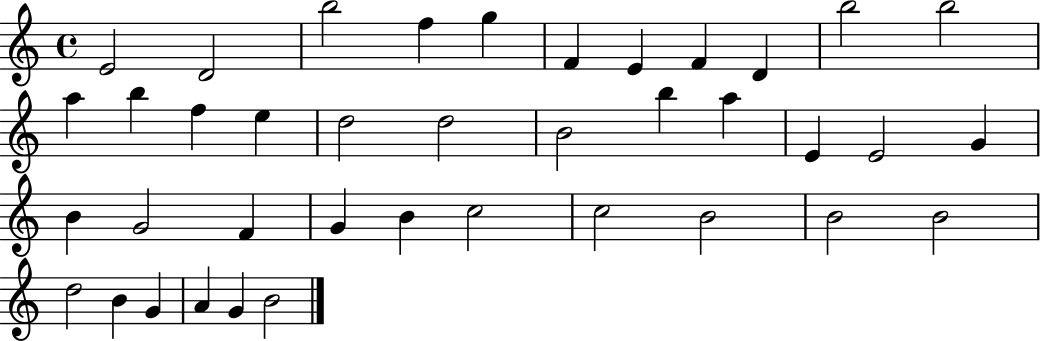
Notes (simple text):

E4/h D4/h B5/h F5/q G5/q F4/q E4/q F4/q D4/q B5/h B5/h A5/q B5/q F5/q E5/q D5/h D5/h B4/h B5/q A5/q E4/q E4/h G4/q B4/q G4/h F4/q G4/q B4/q C5/h C5/h B4/h B4/h B4/h D5/h B4/q G4/q A4/q G4/q B4/h